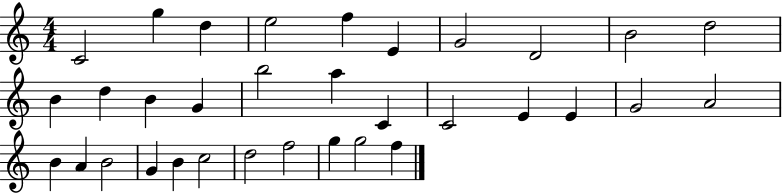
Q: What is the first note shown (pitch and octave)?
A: C4